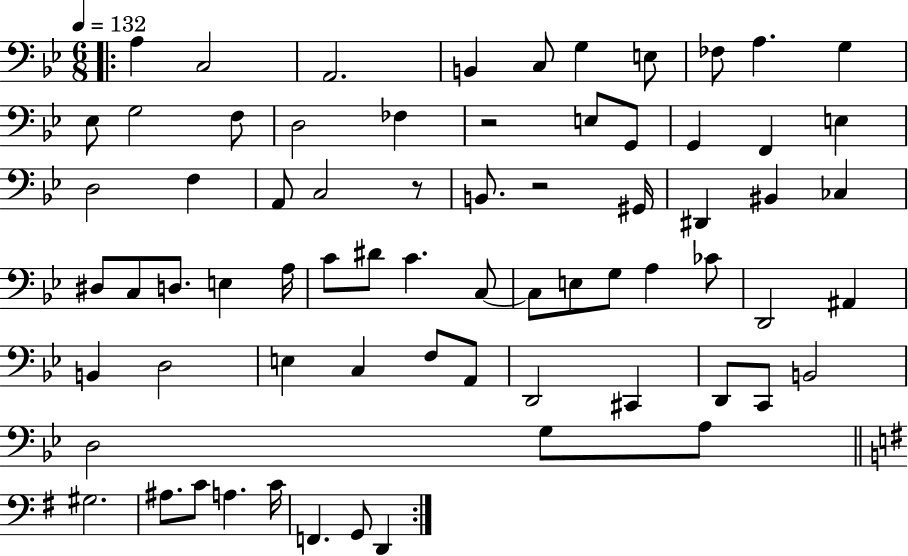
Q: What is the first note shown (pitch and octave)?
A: A3